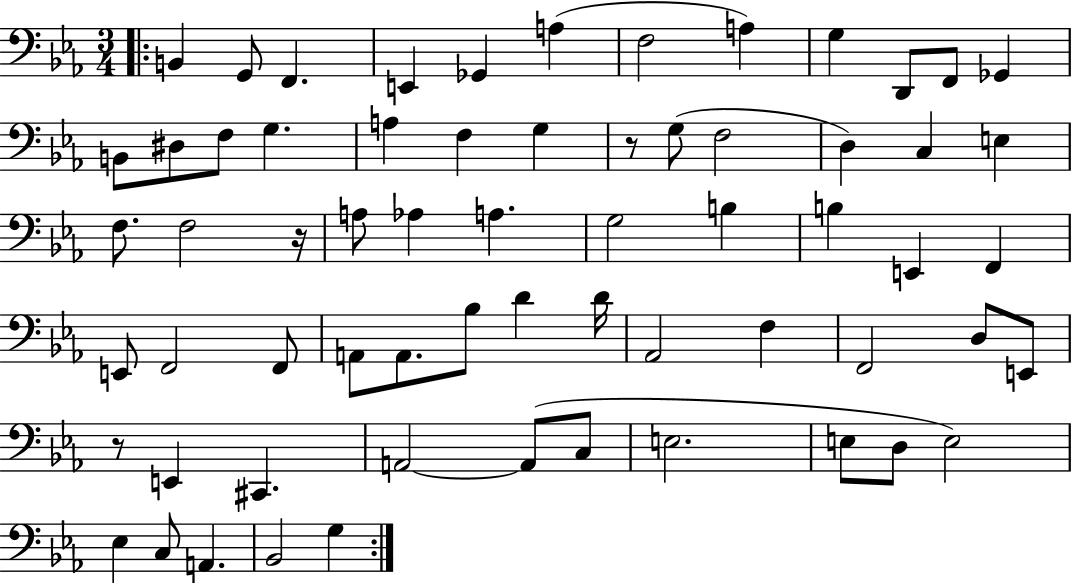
B2/q G2/e F2/q. E2/q Gb2/q A3/q F3/h A3/q G3/q D2/e F2/e Gb2/q B2/e D#3/e F3/e G3/q. A3/q F3/q G3/q R/e G3/e F3/h D3/q C3/q E3/q F3/e. F3/h R/s A3/e Ab3/q A3/q. G3/h B3/q B3/q E2/q F2/q E2/e F2/h F2/e A2/e A2/e. Bb3/e D4/q D4/s Ab2/h F3/q F2/h D3/e E2/e R/e E2/q C#2/q. A2/h A2/e C3/e E3/h. E3/e D3/e E3/h Eb3/q C3/e A2/q. Bb2/h G3/q